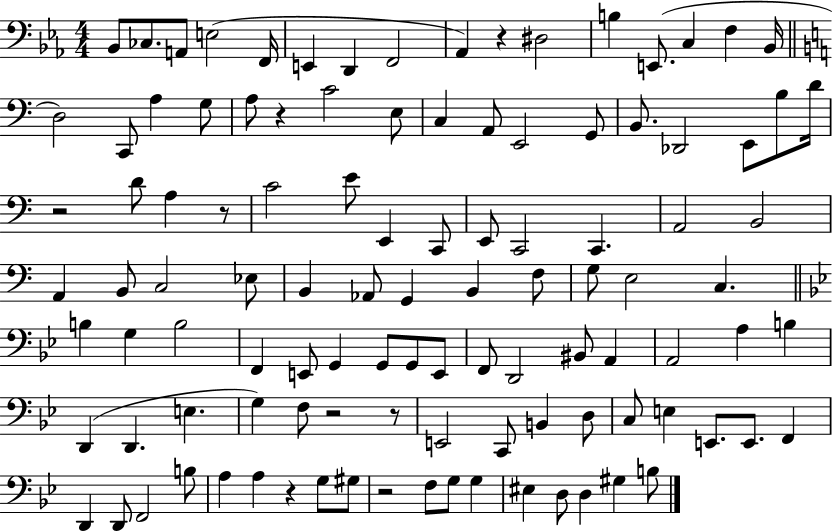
{
  \clef bass
  \numericTimeSignature
  \time 4/4
  \key ees \major
  bes,8 ces8. a,8 e2( f,16 | e,4 d,4 f,2 | aes,4) r4 dis2 | b4 e,8.( c4 f4 bes,16 | \break \bar "||" \break \key c \major d2) c,8 a4 g8 | a8 r4 c'2 e8 | c4 a,8 e,2 g,8 | b,8. des,2 e,8 b8 d'16 | \break r2 d'8 a4 r8 | c'2 e'8 e,4 c,8 | e,8 c,2 c,4. | a,2 b,2 | \break a,4 b,8 c2 ees8 | b,4 aes,8 g,4 b,4 f8 | g8 e2 c4. | \bar "||" \break \key bes \major b4 g4 b2 | f,4 e,8 g,4 g,8 g,8 e,8 | f,8 d,2 bis,8 a,4 | a,2 a4 b4 | \break d,4( d,4. e4. | g4) f8 r2 r8 | e,2 c,8 b,4 d8 | c8 e4 e,8. e,8. f,4 | \break d,4 d,8 f,2 b8 | a4 a4 r4 g8 gis8 | r2 f8 g8 g4 | eis4 d8 d4 gis4 b8 | \break \bar "|."
}